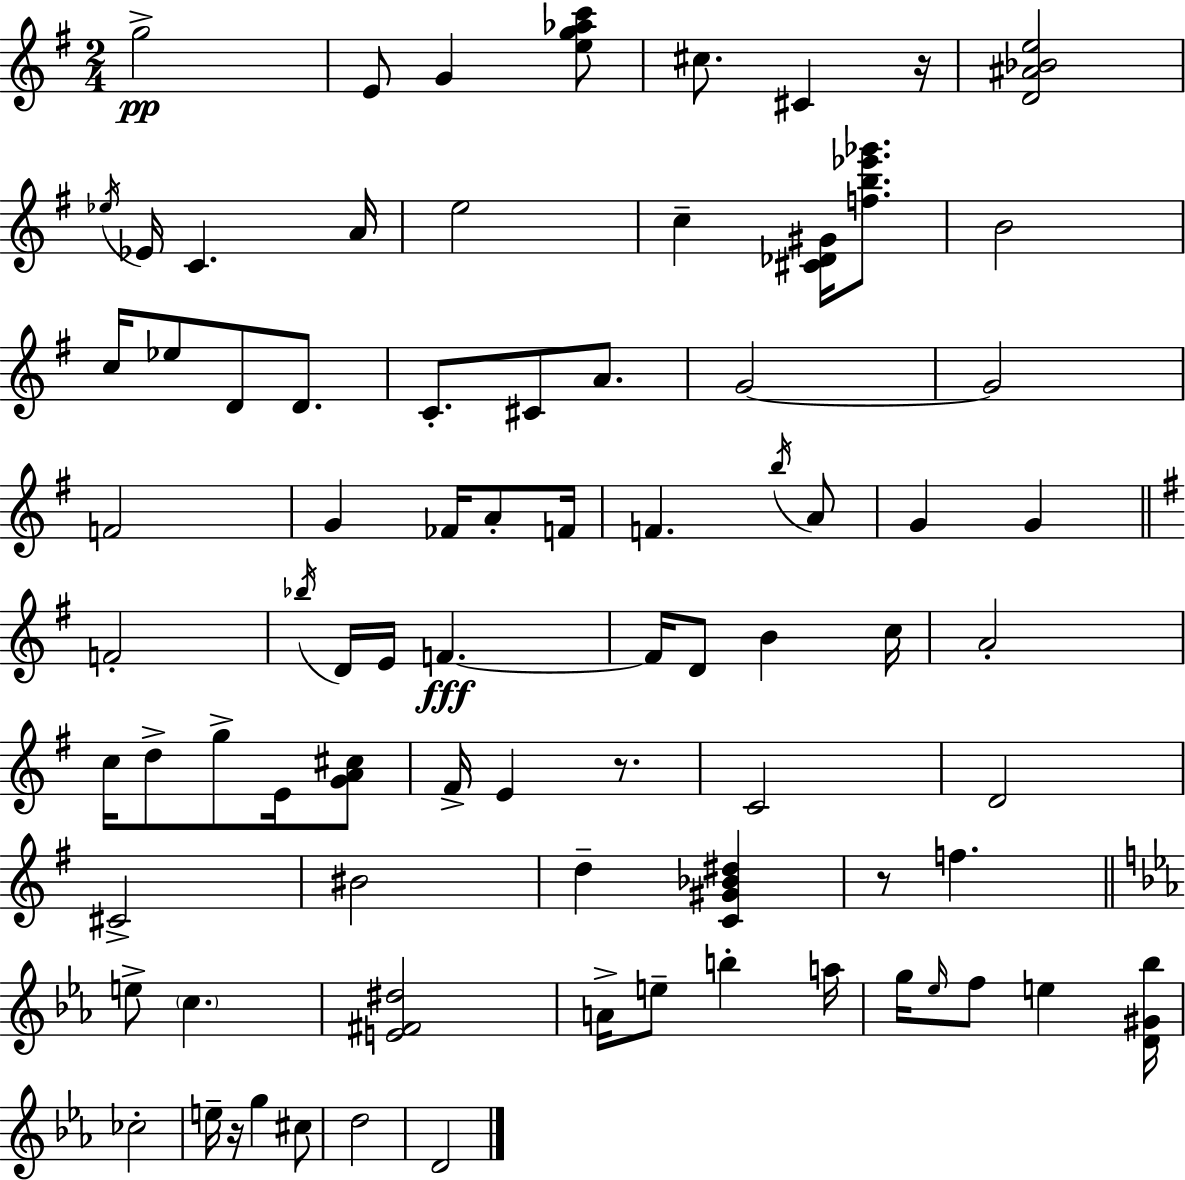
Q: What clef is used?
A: treble